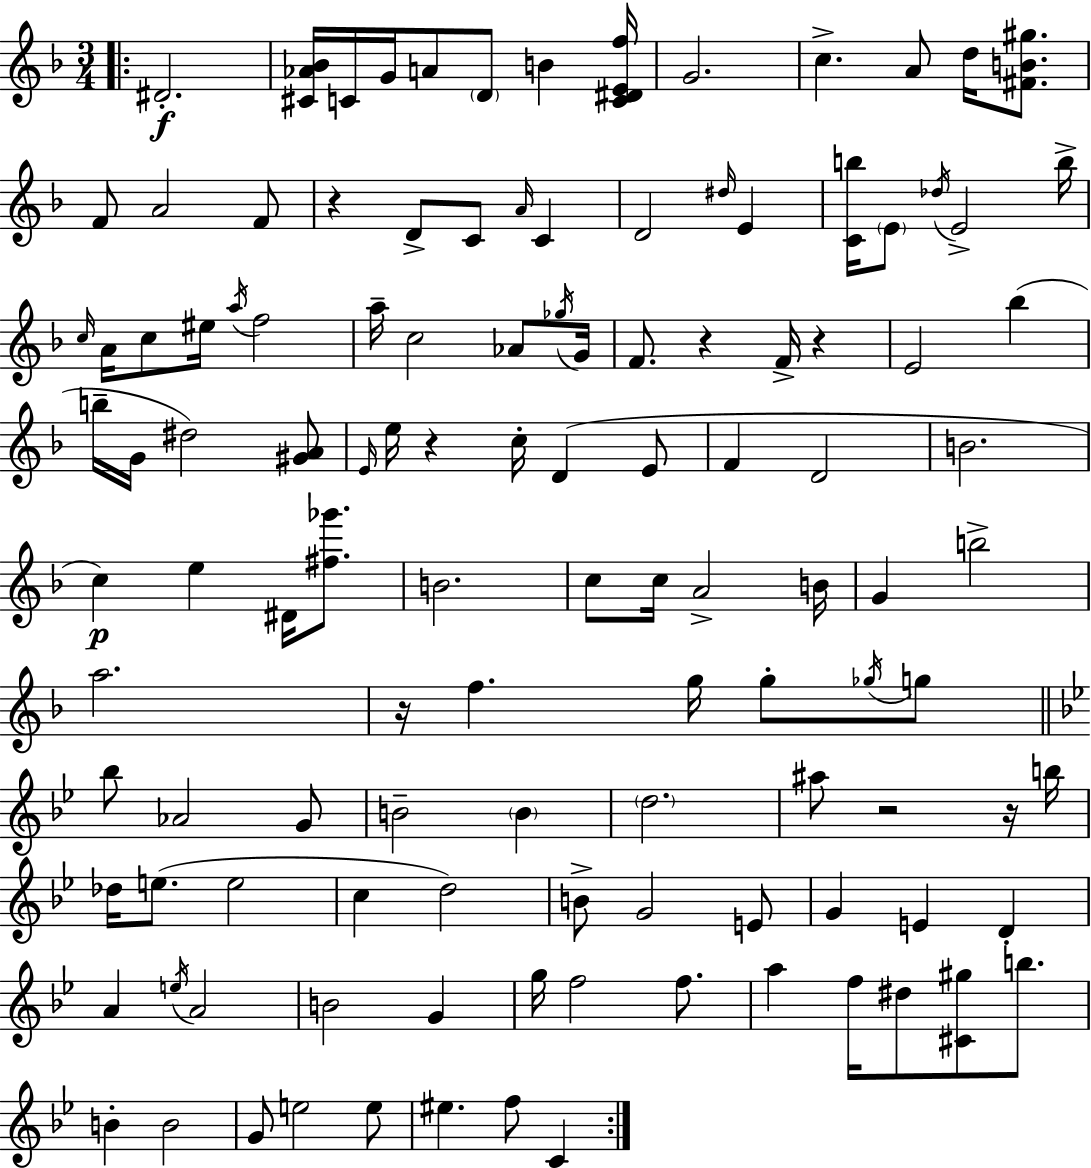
D#4/h. [C#4,Ab4,Bb4]/s C4/s G4/s A4/e D4/e B4/q [C4,D#4,E4,F5]/s G4/h. C5/q. A4/e D5/s [F#4,B4,G#5]/e. F4/e A4/h F4/e R/q D4/e C4/e {A4/s} C4/q D4/h {D#5/s} E4/q [C4,B5]/s E4/e {Db5/s} E4/h B5/s {C5/s} A4/s C5/e E#5/s {A5/s} F5/h A5/s C5/h Ab4/e {Gb5/s} G4/s F4/e. R/q F4/s R/q E4/h Bb5/q B5/s G4/s D#5/h [G#4,A4]/e {E4/s} E5/s R/q C5/s D4/q E4/e F4/q D4/h B4/h. C5/q E5/q D#4/s [F#5,Gb6]/e. B4/h. C5/e C5/s A4/h B4/s G4/q B5/h A5/h. R/s F5/q. G5/s G5/e {Gb5/s} G5/e Bb5/e Ab4/h G4/e B4/h B4/q D5/h. A#5/e R/h R/s B5/s Db5/s E5/e. E5/h C5/q D5/h B4/e G4/h E4/e G4/q E4/q D4/q A4/q {E5/s} A4/h B4/h G4/q G5/s F5/h F5/e. A5/q F5/s D#5/e [C#4,G#5]/e B5/e. B4/q B4/h G4/e E5/h E5/e E#5/q. F5/e C4/q